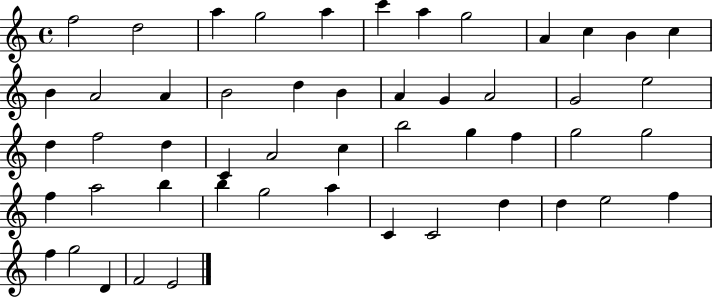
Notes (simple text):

F5/h D5/h A5/q G5/h A5/q C6/q A5/q G5/h A4/q C5/q B4/q C5/q B4/q A4/h A4/q B4/h D5/q B4/q A4/q G4/q A4/h G4/h E5/h D5/q F5/h D5/q C4/q A4/h C5/q B5/h G5/q F5/q G5/h G5/h F5/q A5/h B5/q B5/q G5/h A5/q C4/q C4/h D5/q D5/q E5/h F5/q F5/q G5/h D4/q F4/h E4/h